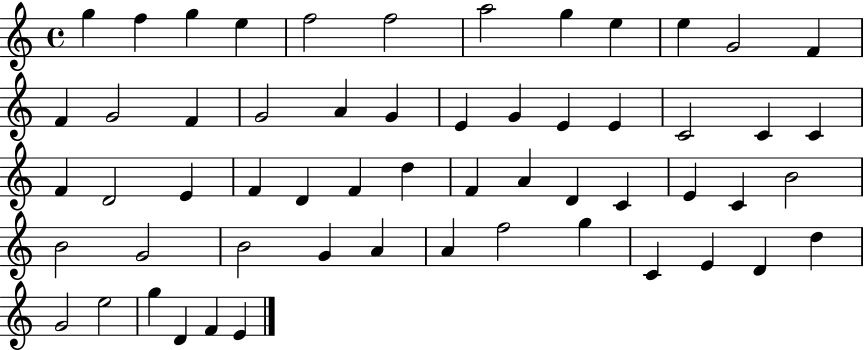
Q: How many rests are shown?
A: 0